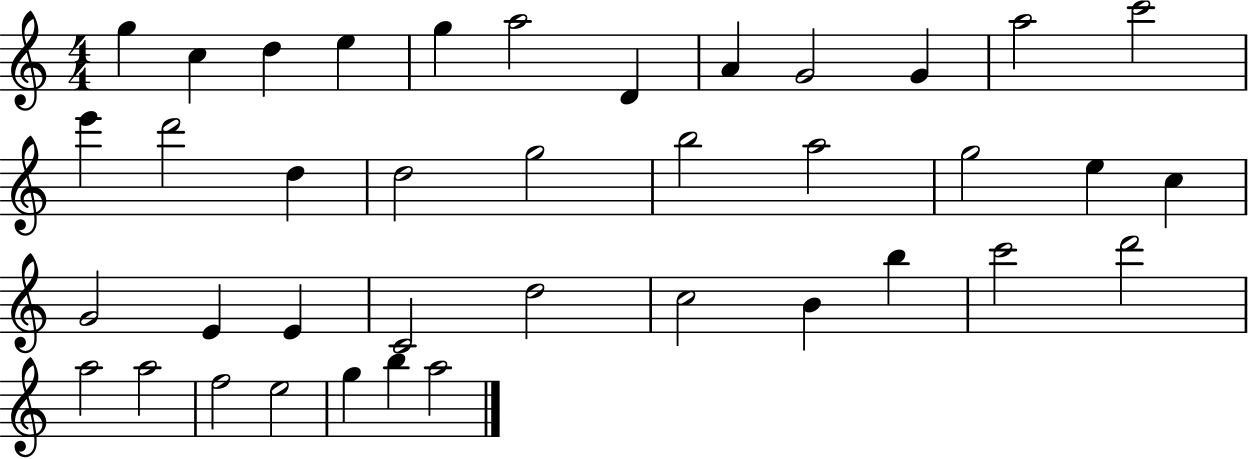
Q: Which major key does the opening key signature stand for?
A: C major